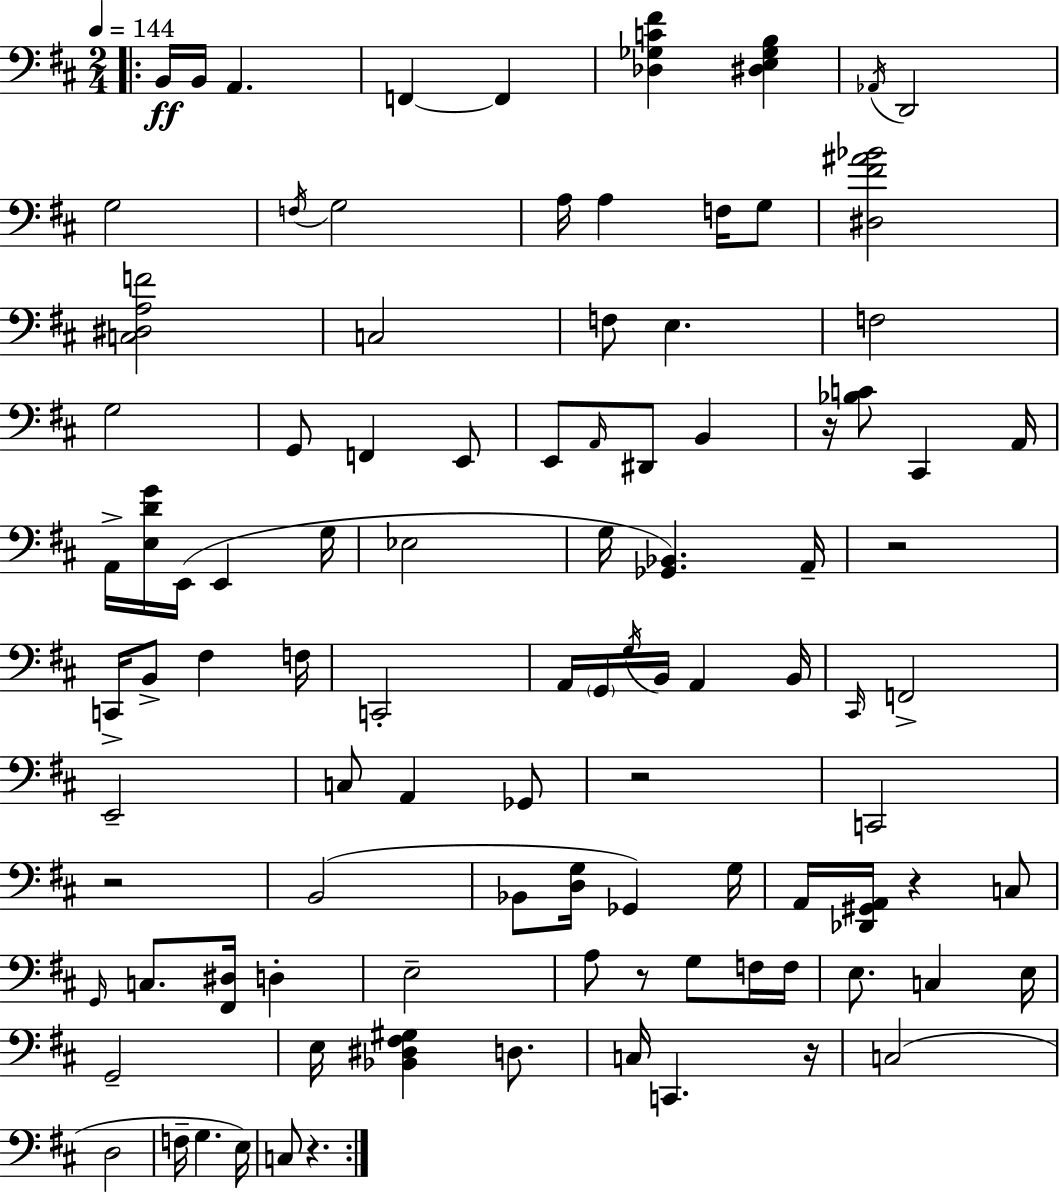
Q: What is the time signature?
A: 2/4